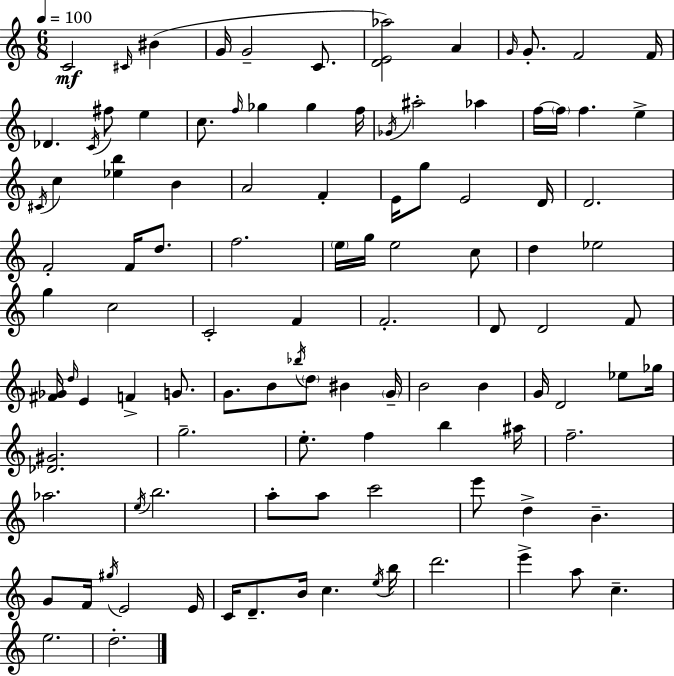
C4/h {C#4/s} B#4/q G4/s G4/h C4/e. [D4,E4,Ab5]/h A4/q {G4/s} G4/e. F4/h F4/s Db4/q. {C4/s} F#5/e E5/q C5/e. {F5/s} Gb5/q Gb5/q F5/s {Gb4/s} A#5/h Ab5/q F5/s F5/s F5/q. E5/q {C#4/s} C5/q [Eb5,B5]/q B4/q A4/h F4/q E4/s G5/e E4/h D4/s D4/h. F4/h F4/s D5/e. F5/h. E5/s G5/s E5/h C5/e D5/q Eb5/h G5/q C5/h C4/h F4/q F4/h. D4/e D4/h F4/e [F#4,Gb4]/s {D5/s} E4/q F4/q G4/e. G4/e. B4/e {Bb5/s} D5/e B#4/q G4/s B4/h B4/q G4/s D4/h Eb5/e Gb5/s [Db4,G#4]/h. G5/h. E5/e. F5/q B5/q A#5/s F5/h. Ab5/h. {E5/s} B5/h. A5/e A5/e C6/h E6/e D5/q B4/q. G4/e F4/s {G#5/s} E4/h E4/s C4/s D4/e. B4/s C5/q. {E5/s} B5/s D6/h. E6/q A5/e C5/q. E5/h. D5/h.